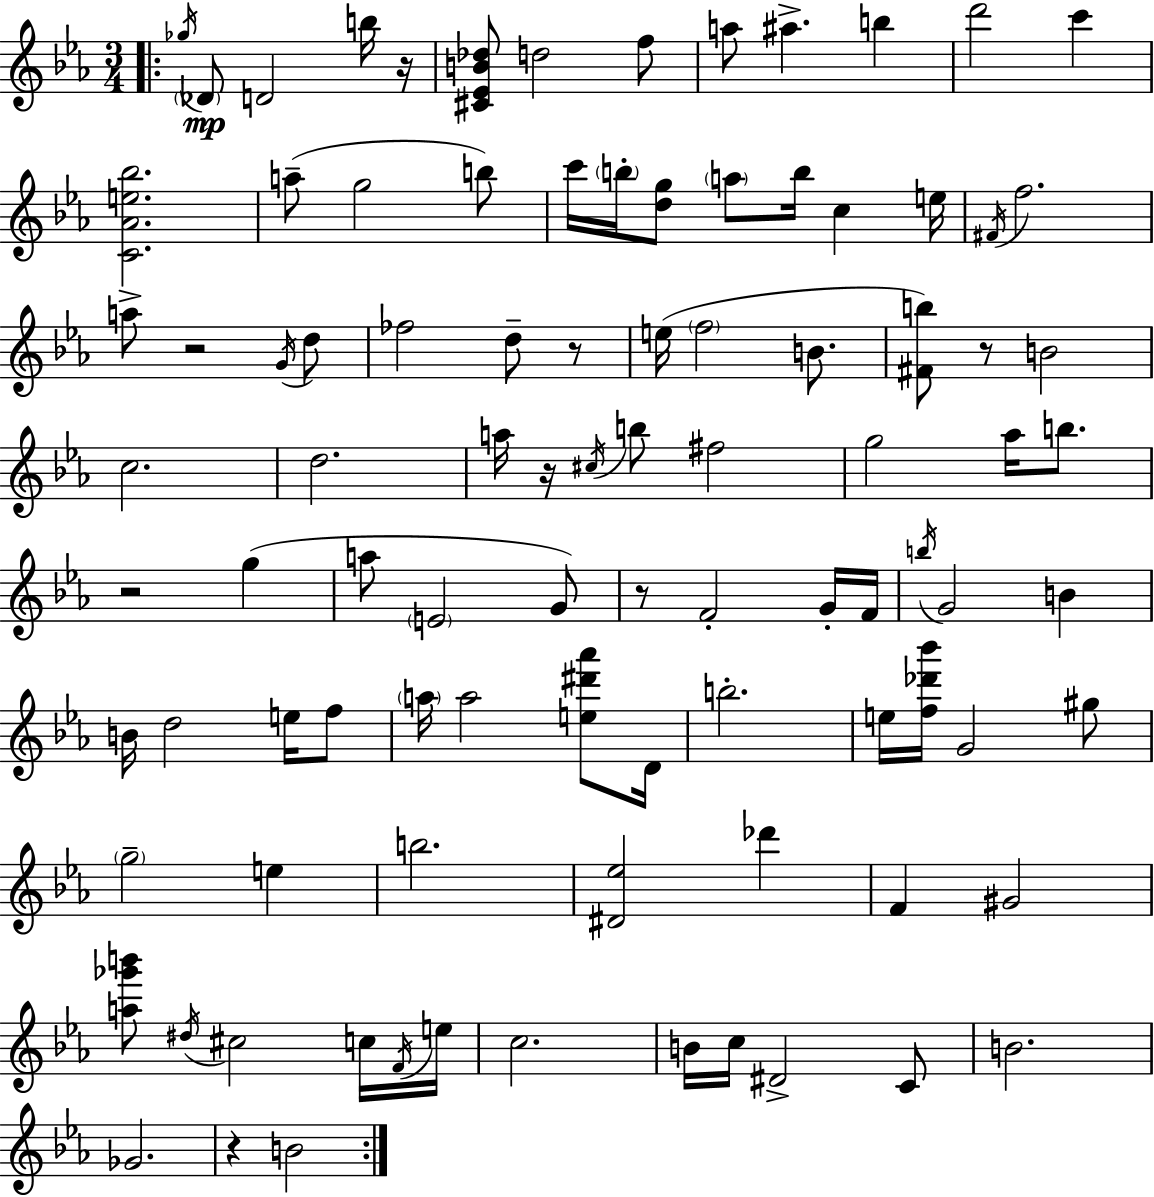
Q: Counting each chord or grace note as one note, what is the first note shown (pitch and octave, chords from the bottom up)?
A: Gb5